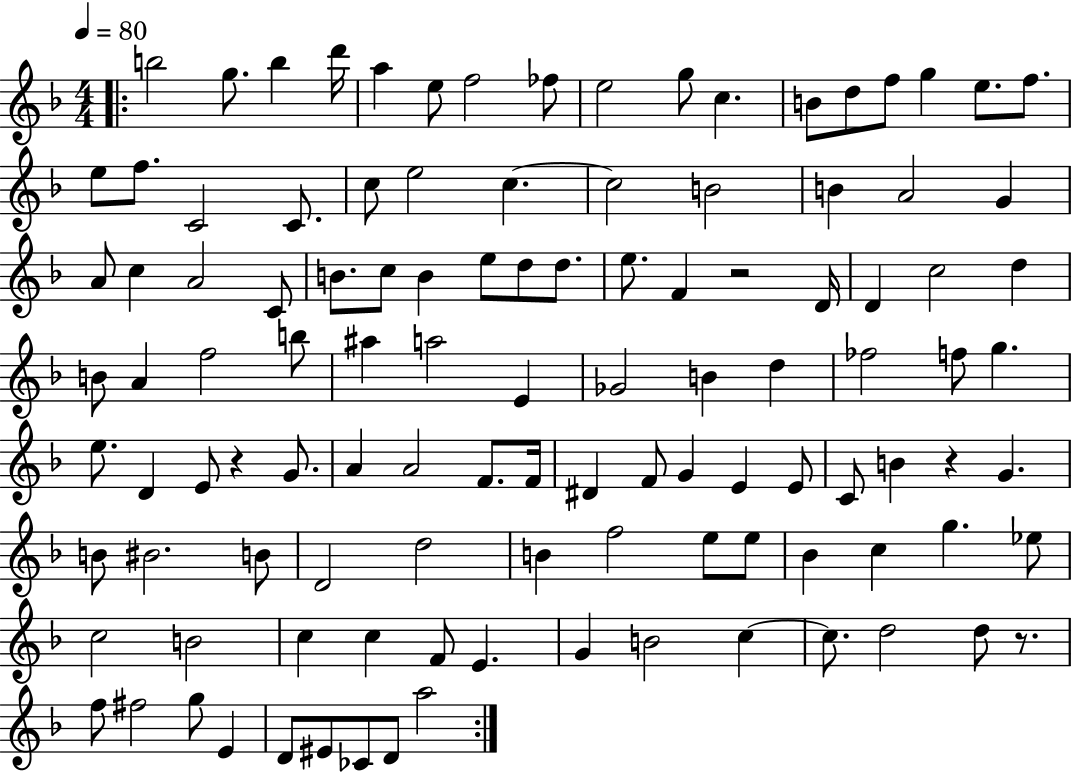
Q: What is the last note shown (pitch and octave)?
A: A5